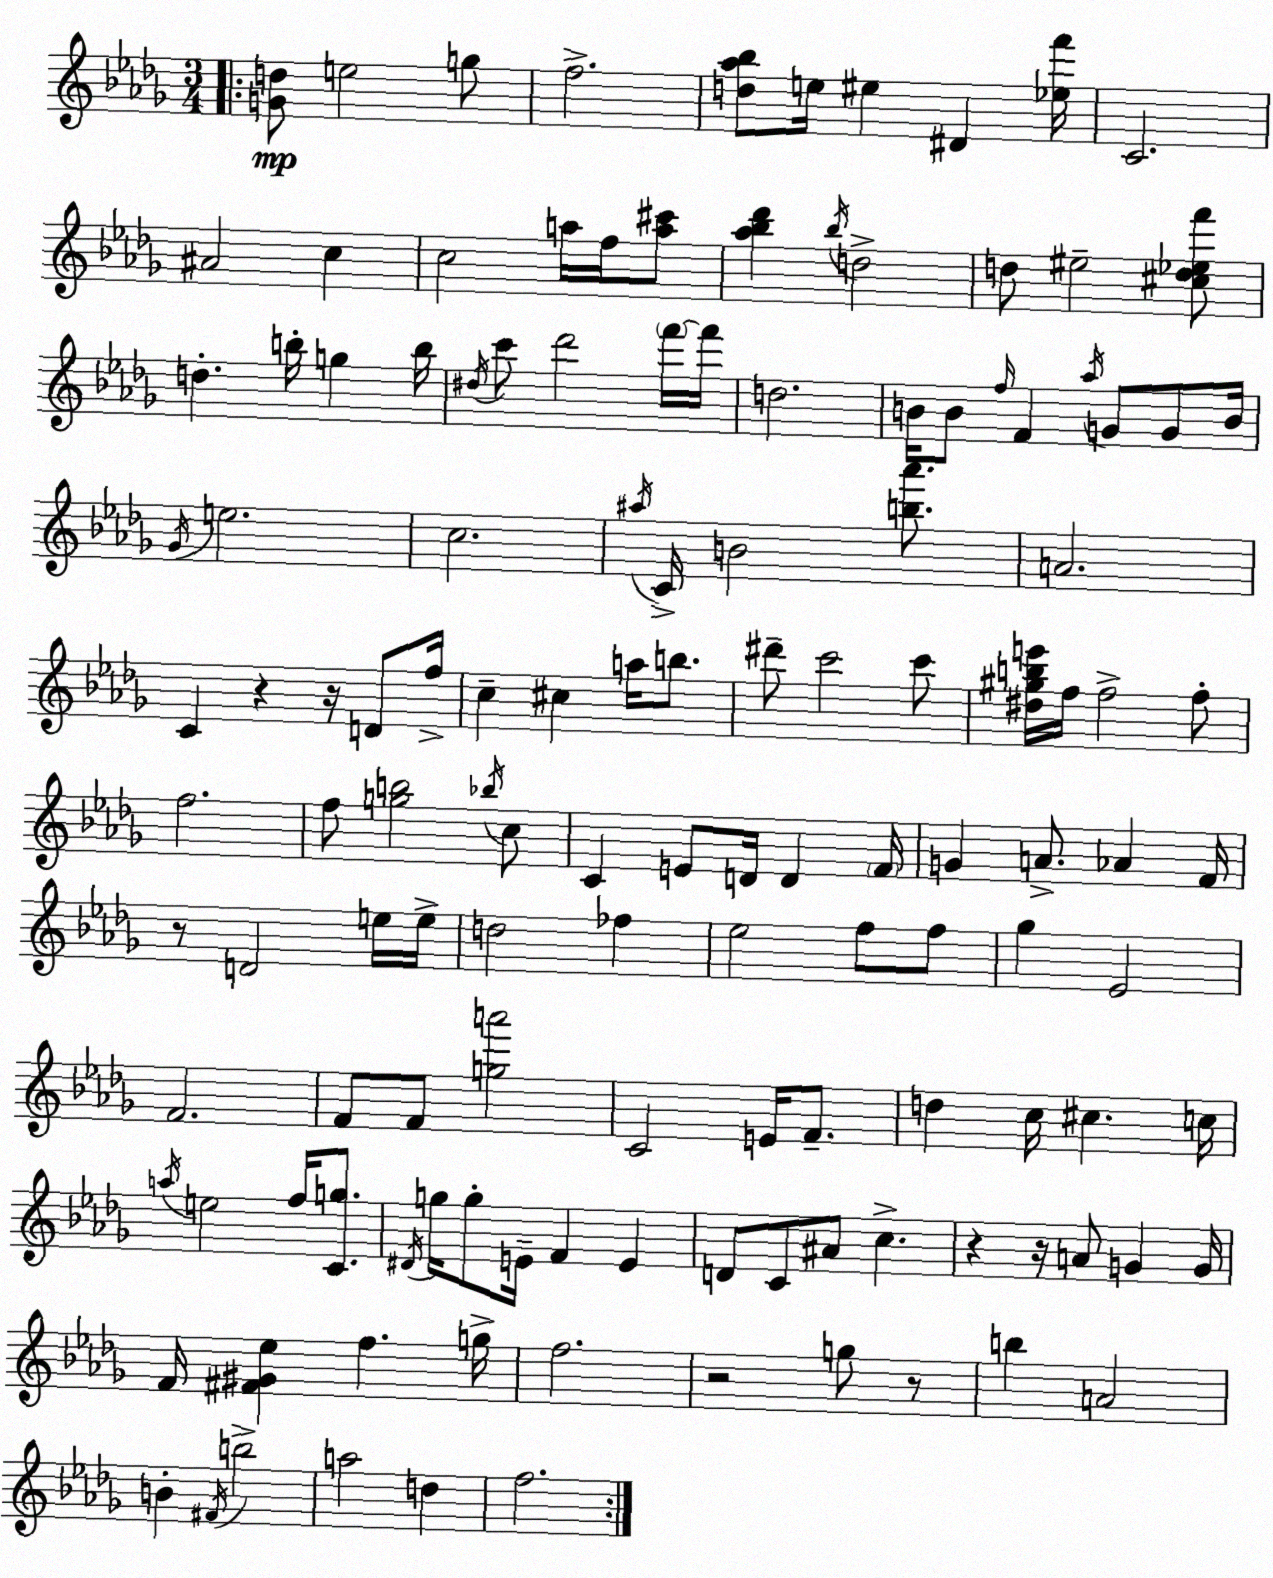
X:1
T:
M:3/4
L:1/8
K:Bbm
|: !mp![=G=d] =e4 =g | !accent!f6 | [=dab] =e/2 ^e2 ^D2 [_ef']/2 | C6 |
^A4 c2 | c4 =a/2 f/2 [=a^c'] | [abd']2 {/b/2} !accent!=d4 | =d !tenuto!^e4 [^c=d_ef'] |
.=d3 .=b/2 =g2 =b/2 | {/^d/2} c' _d'4 f'/2- f'/2 | =d6 | =B/2 =B {f/2} F2 {/a/2} =G =G =B/2 |
{/G/2} =e6 | c6 | {/^a/2} !accent!C/2 =B4 [=b_a']3/2 | =A6 |
C2 z2 z/2 =D !accent!f/2 | !tenuto!c2 ^c2 =a/2 =b3/2 | !tenuto!^d' c'4 c' | [^d^g=b=e']/2 f/2 !accent!f4 .f |
f6 | f [=g=b]4 {/_b/2} c | C2 =E =D/2 =D2 F/2 | =G2 !accent!=A3/2 _A2 F/2 |
z =D4 =e/2 !accent!=e/2 | =d4 _f2 | e4 f f | g2 E4 |
F6 | F F [=g=a']4 | C4 =E/2 !tenuto!F3/2 | =d2 c/2 ^c3 =c/2 |
{/=a/2} =e4 f/2 [C=g]3/2 | {/^D/2} =g/2 .=g !tenuto!=E/2 F2 =E2 | =D C ^A !accent!c3 | z2 z/2 =A =G2 =G/2 |
F/2 [^F^Ge]2 =f3 !accent!=g/2 | f6 | z4 =g z | =b2 =A4 |
.=B2 {/^F/2} !accent!=b4 | =a4 =d2 | f6 :|